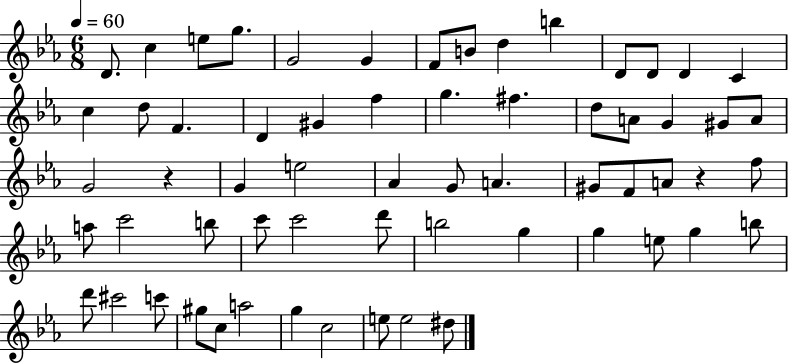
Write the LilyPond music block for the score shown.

{
  \clef treble
  \numericTimeSignature
  \time 6/8
  \key ees \major
  \tempo 4 = 60
  d'8. c''4 e''8 g''8. | g'2 g'4 | f'8 b'8 d''4 b''4 | d'8 d'8 d'4 c'4 | \break c''4 d''8 f'4. | d'4 gis'4 f''4 | g''4. fis''4. | d''8 a'8 g'4 gis'8 a'8 | \break g'2 r4 | g'4 e''2 | aes'4 g'8 a'4. | gis'8 f'8 a'8 r4 f''8 | \break a''8 c'''2 b''8 | c'''8 c'''2 d'''8 | b''2 g''4 | g''4 e''8 g''4 b''8 | \break d'''8 cis'''2 c'''8 | gis''8 c''8 a''2 | g''4 c''2 | e''8 e''2 dis''8 | \break \bar "|."
}